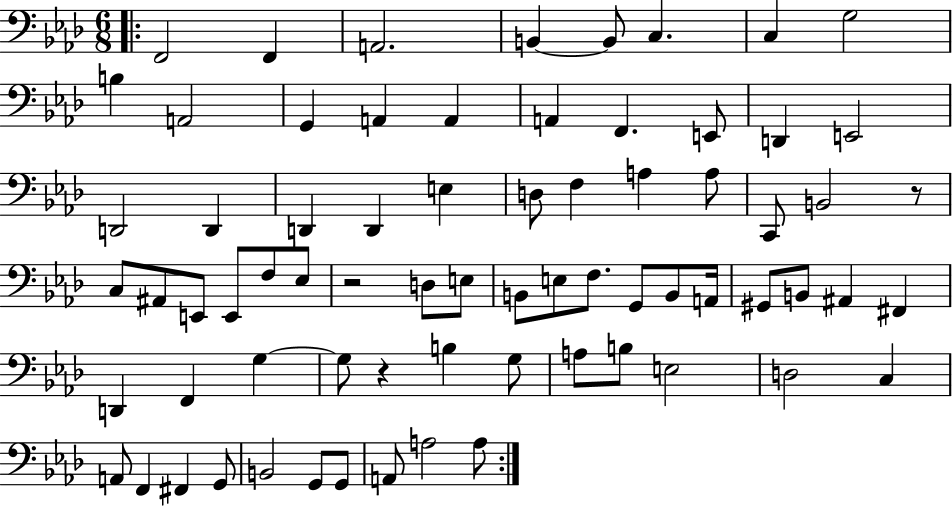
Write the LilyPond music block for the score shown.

{
  \clef bass
  \numericTimeSignature
  \time 6/8
  \key aes \major
  \repeat volta 2 { \bar ".|:" f,2 f,4 | a,2. | b,4~ b,8 c4. | c4 g2 | \break b4 a,2 | g,4 a,4 a,4 | a,4 f,4. e,8 | d,4 e,2 | \break d,2 d,4 | d,4 d,4 e4 | d8 f4 a4 a8 | c,8 b,2 r8 | \break c8 ais,8 e,8 e,8 f8 ees8 | r2 d8 e8 | b,8 e8 f8. g,8 b,8 a,16 | gis,8 b,8 ais,4 fis,4 | \break d,4 f,4 g4~ | g8 r4 b4 g8 | a8 b8 e2 | d2 c4 | \break a,8 f,4 fis,4 g,8 | b,2 g,8 g,8 | a,8 a2 a8 | }
}